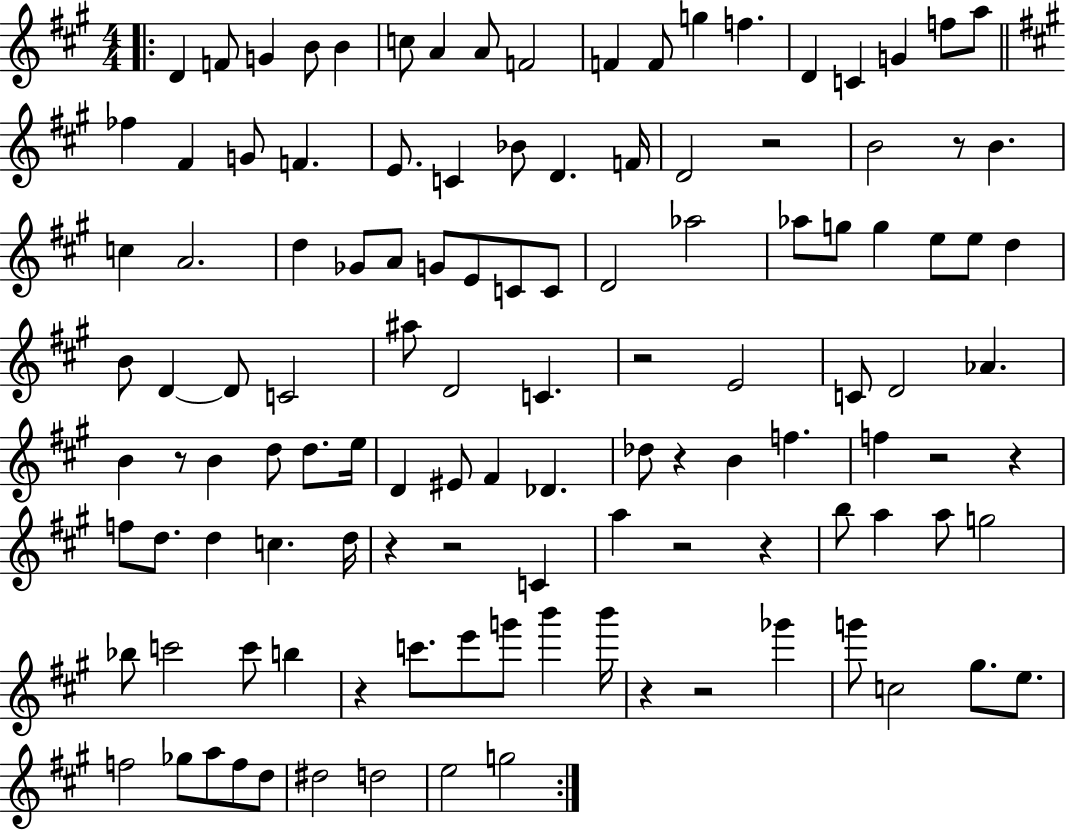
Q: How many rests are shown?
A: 14